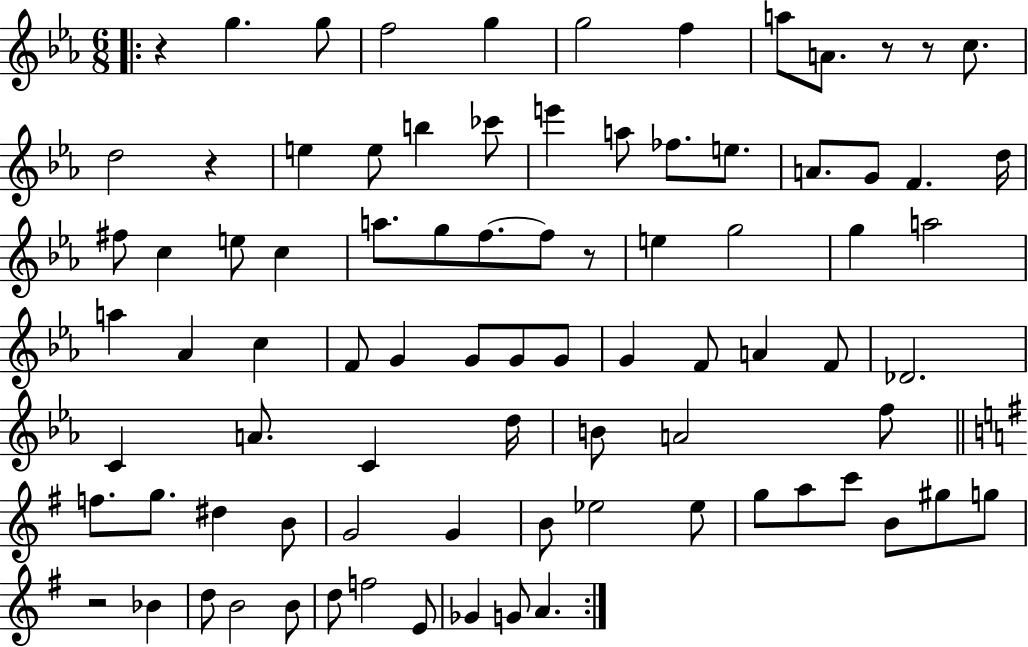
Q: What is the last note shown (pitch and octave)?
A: A4